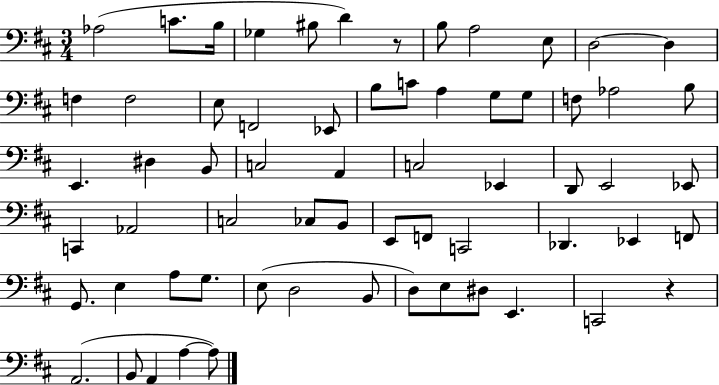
X:1
T:
M:3/4
L:1/8
K:D clef=bass
(_A,4 =C3/2 B,/2 | _G,2 ^B, D2) z | B, A,4 E, | D,4- D,2 |
=F,2 =F,4 | E, =F,,4 _E,, | B, =C A,2 G, G, | =F, _A,4 B, |
E,,3 ^D,2 B,, | =C,4 A,,2 | =C,4 _E,,2 | D,, E,,4 _E,, |
=C,,2 _A,,4 | =C,4 _C, B,, | E,, =F,, =C,,4 | _D,,3 _E,,2 =F,, |
G,,3/2 E,2 A, G,3/2 | (E, D,4 B,, | D,) E, ^D, E,,3 | =C,,4 z2 |
(A,,6 | B,, A,,2 A,2- A,) |]